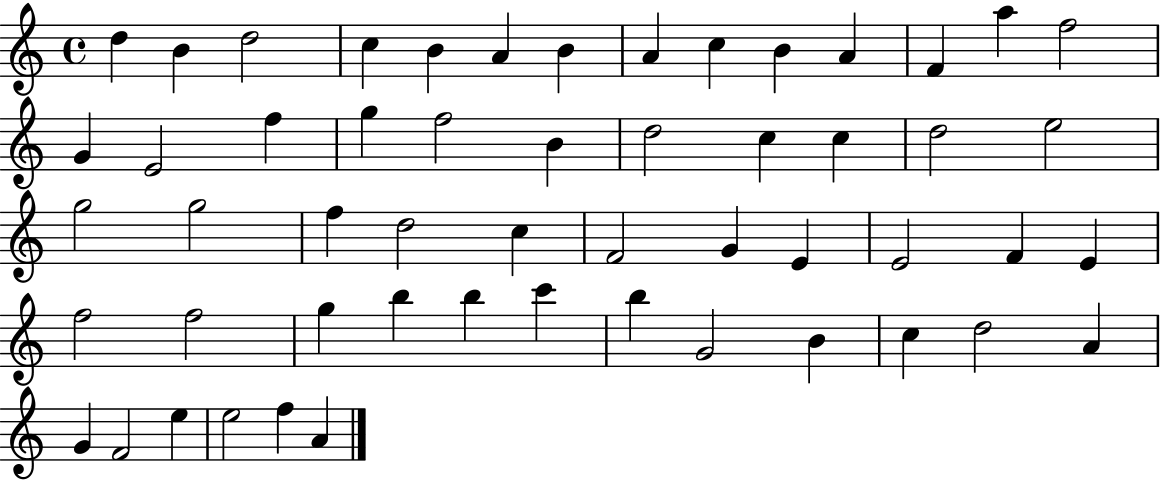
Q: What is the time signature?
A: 4/4